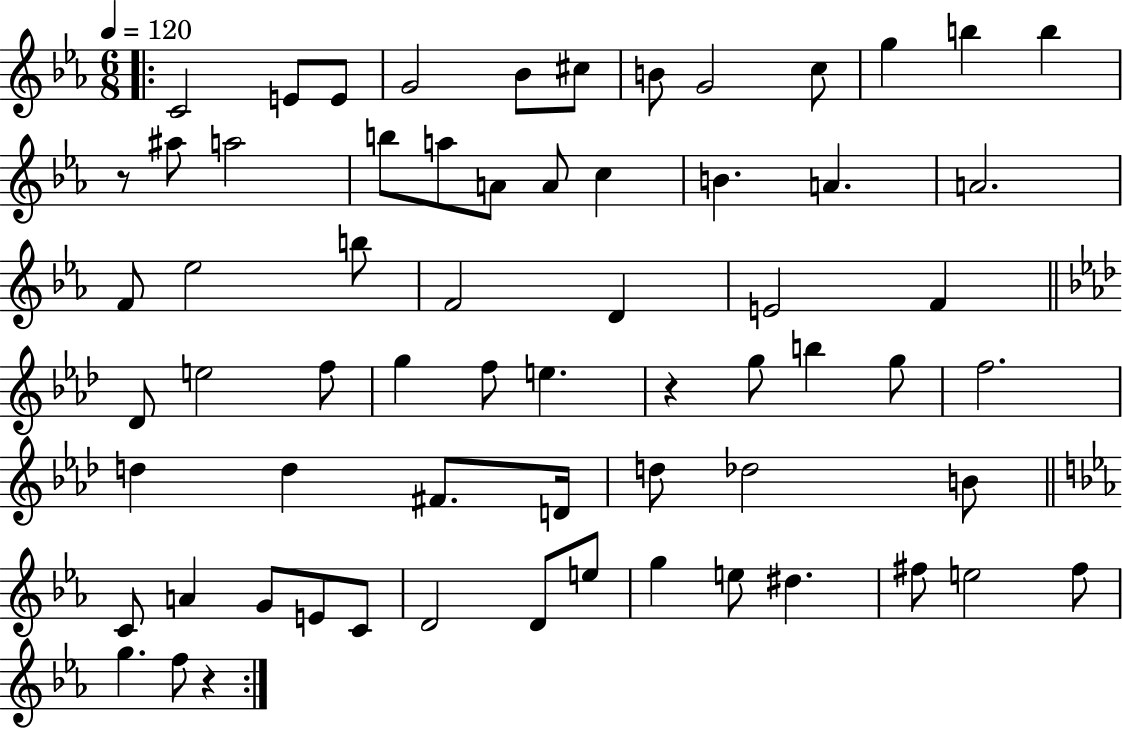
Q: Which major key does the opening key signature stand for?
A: Eb major